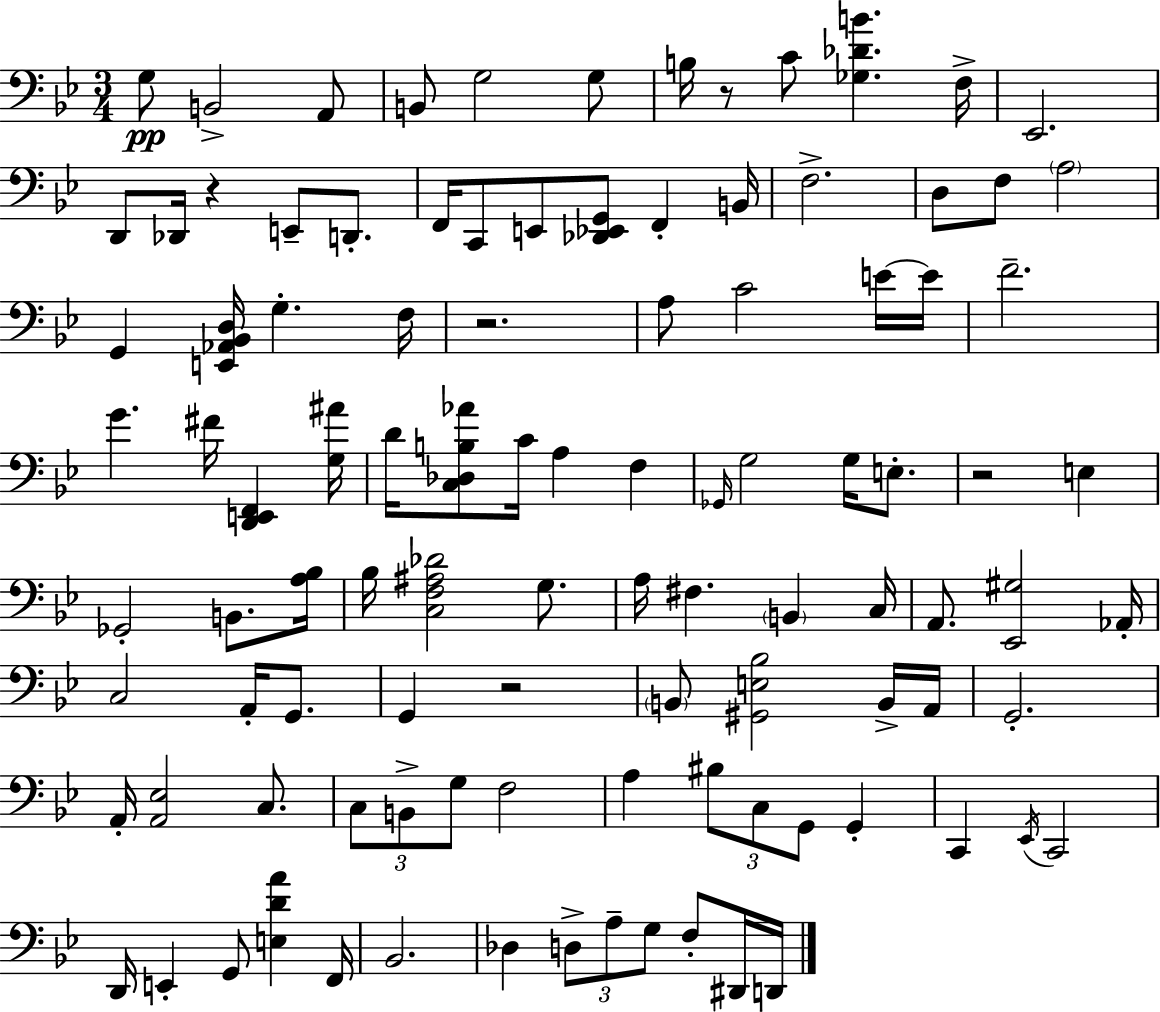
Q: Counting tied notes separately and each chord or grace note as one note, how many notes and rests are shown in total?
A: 103